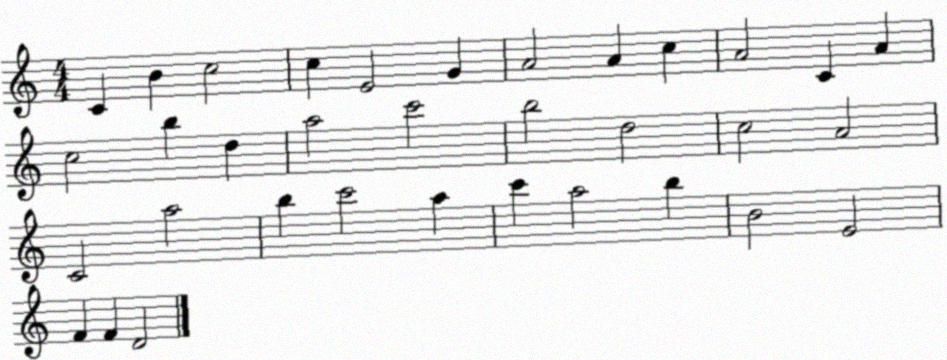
X:1
T:
M:4/4
L:1/8
K:C
C2 B2 c4 | c2 E4 G2 | A4 A2 c2 | A4 C2 A2 |
c4 b2 d2 | a4 c'4 | b4 d4 | c4 A4 |
C4 a4 | b2 c'4 a2 | c'2 a4 b2 | B4 E4 |
F2 F2 D4 |]